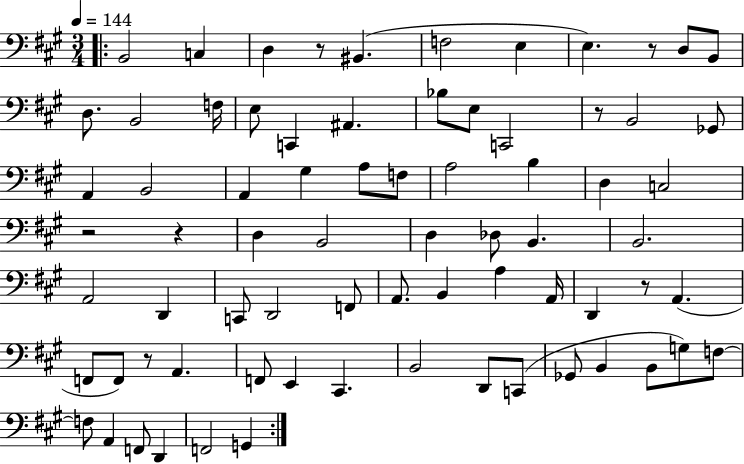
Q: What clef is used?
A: bass